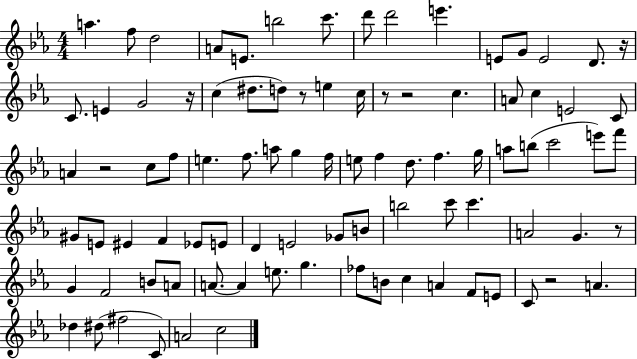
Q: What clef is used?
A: treble